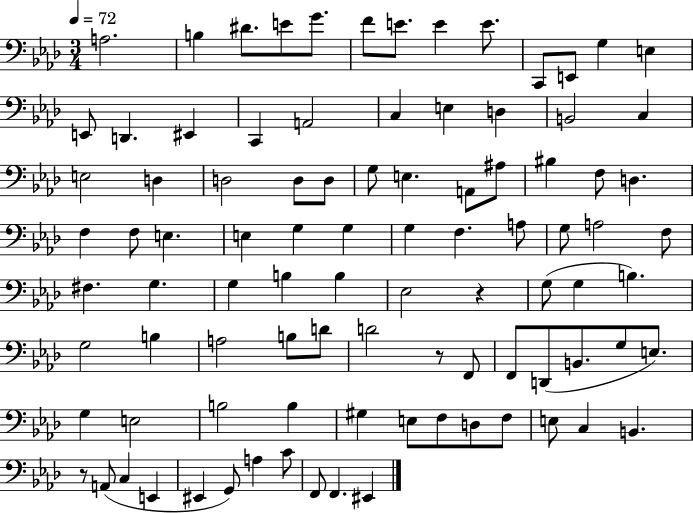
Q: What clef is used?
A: bass